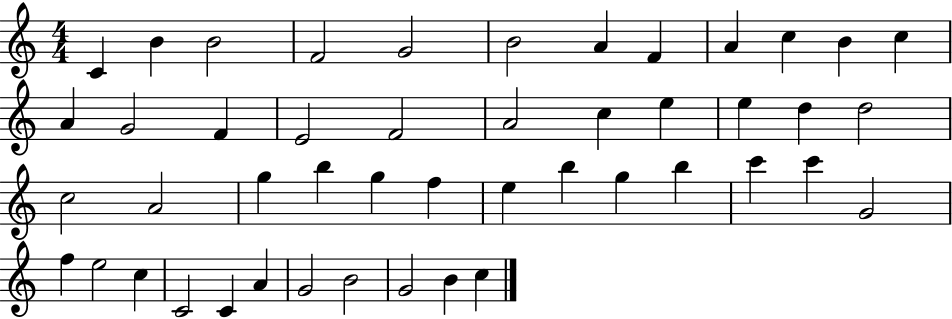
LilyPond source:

{
  \clef treble
  \numericTimeSignature
  \time 4/4
  \key c \major
  c'4 b'4 b'2 | f'2 g'2 | b'2 a'4 f'4 | a'4 c''4 b'4 c''4 | \break a'4 g'2 f'4 | e'2 f'2 | a'2 c''4 e''4 | e''4 d''4 d''2 | \break c''2 a'2 | g''4 b''4 g''4 f''4 | e''4 b''4 g''4 b''4 | c'''4 c'''4 g'2 | \break f''4 e''2 c''4 | c'2 c'4 a'4 | g'2 b'2 | g'2 b'4 c''4 | \break \bar "|."
}